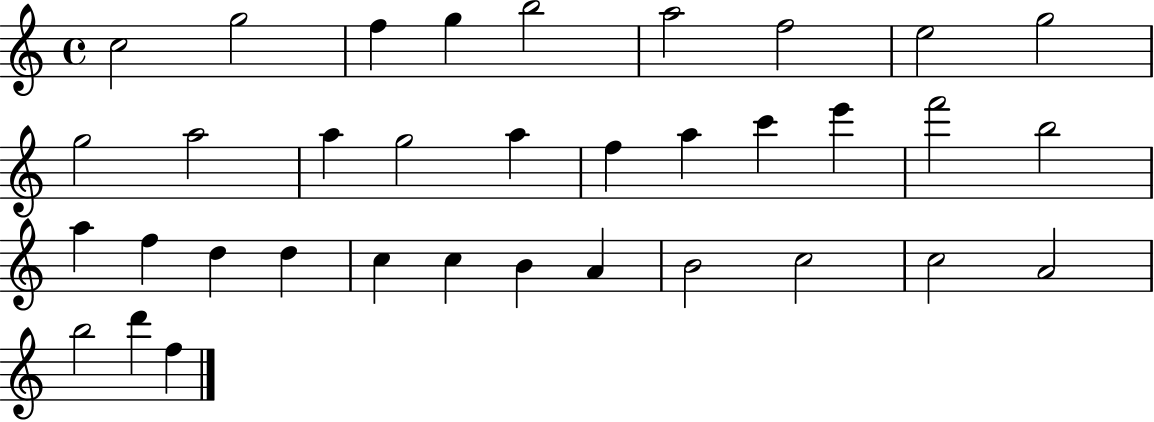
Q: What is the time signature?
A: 4/4